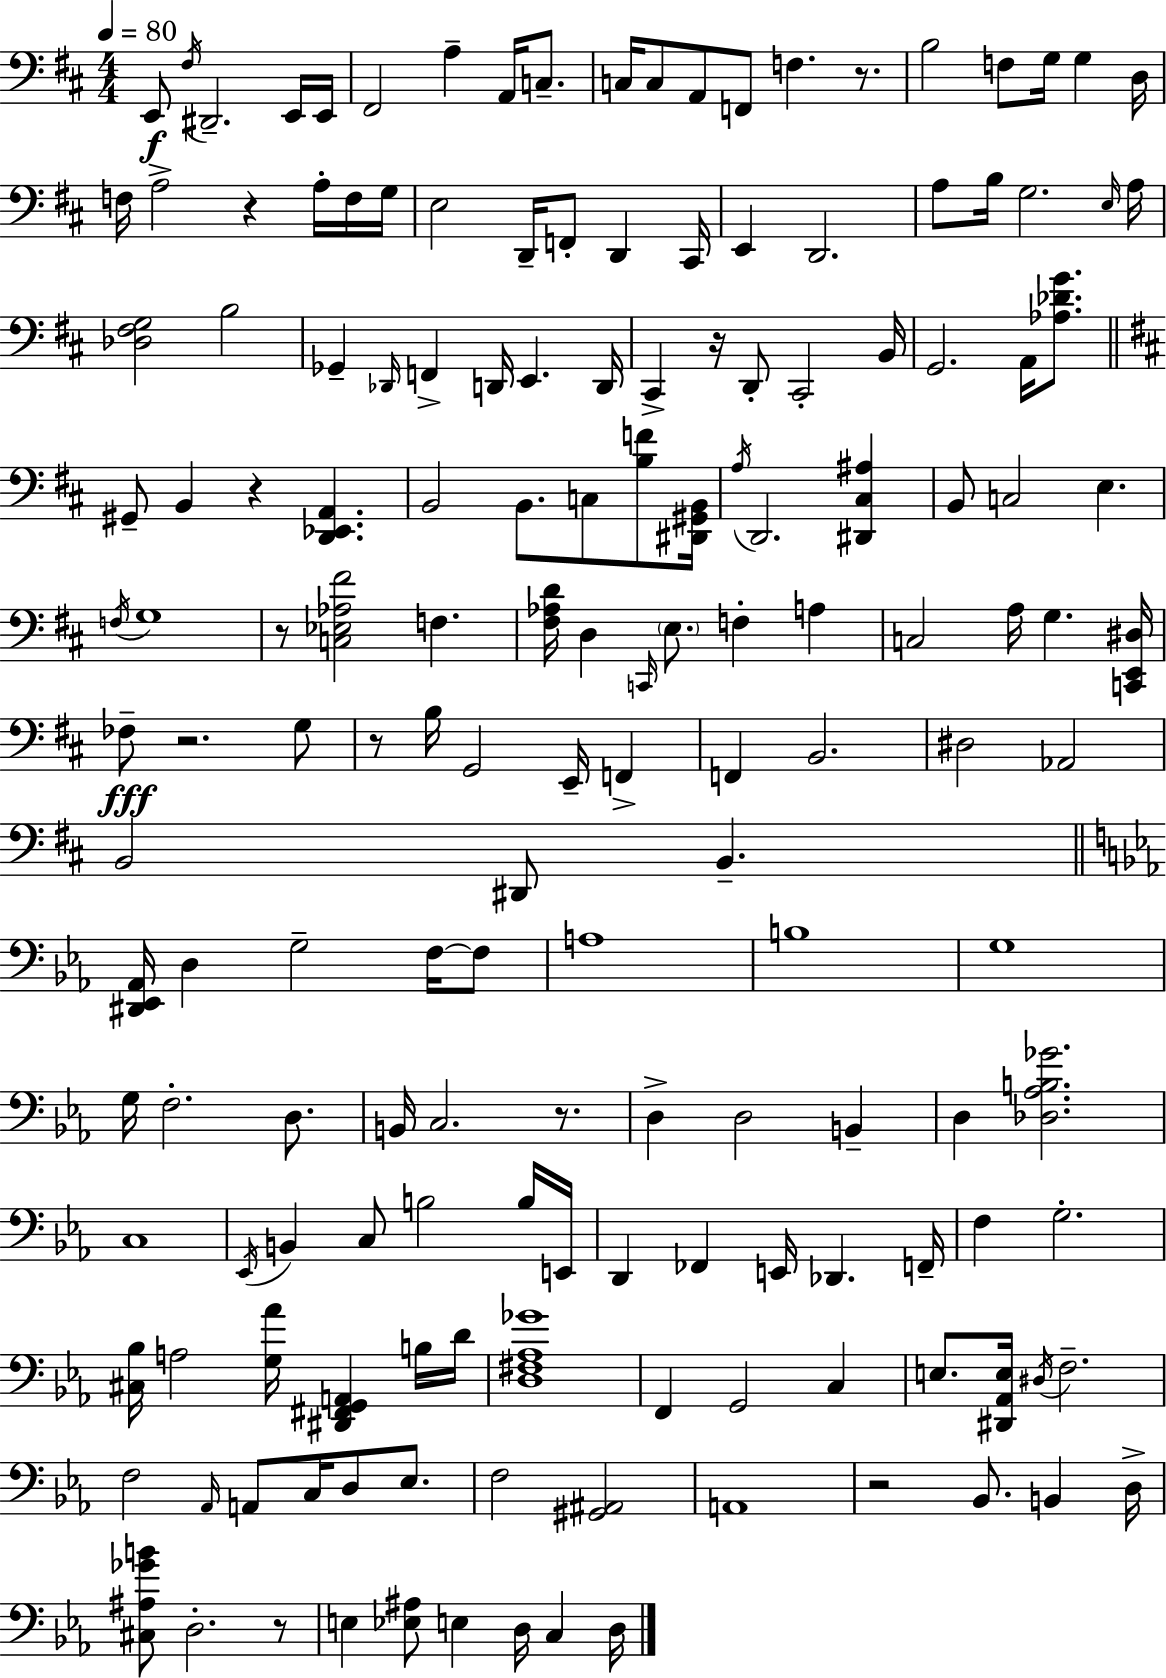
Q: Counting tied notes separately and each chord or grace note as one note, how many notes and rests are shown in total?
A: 168